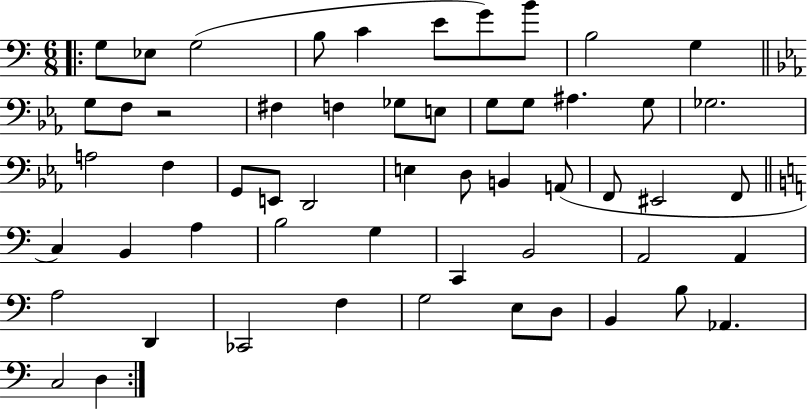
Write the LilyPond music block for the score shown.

{
  \clef bass
  \numericTimeSignature
  \time 6/8
  \key c \major
  \repeat volta 2 { \bar ".|:" g8 ees8 g2( | b8 c'4 e'8 g'8) b'8 | b2 g4 | \bar "||" \break \key c \minor g8 f8 r2 | fis4 f4 ges8 e8 | g8 g8 ais4. g8 | ges2. | \break a2 f4 | g,8 e,8 d,2 | e4 d8 b,4 a,8( | f,8 eis,2 f,8 | \break \bar "||" \break \key c \major c4) b,4 a4 | b2 g4 | c,4 b,2 | a,2 a,4 | \break a2 d,4 | ces,2 f4 | g2 e8 d8 | b,4 b8 aes,4. | \break c2 d4 | }
}